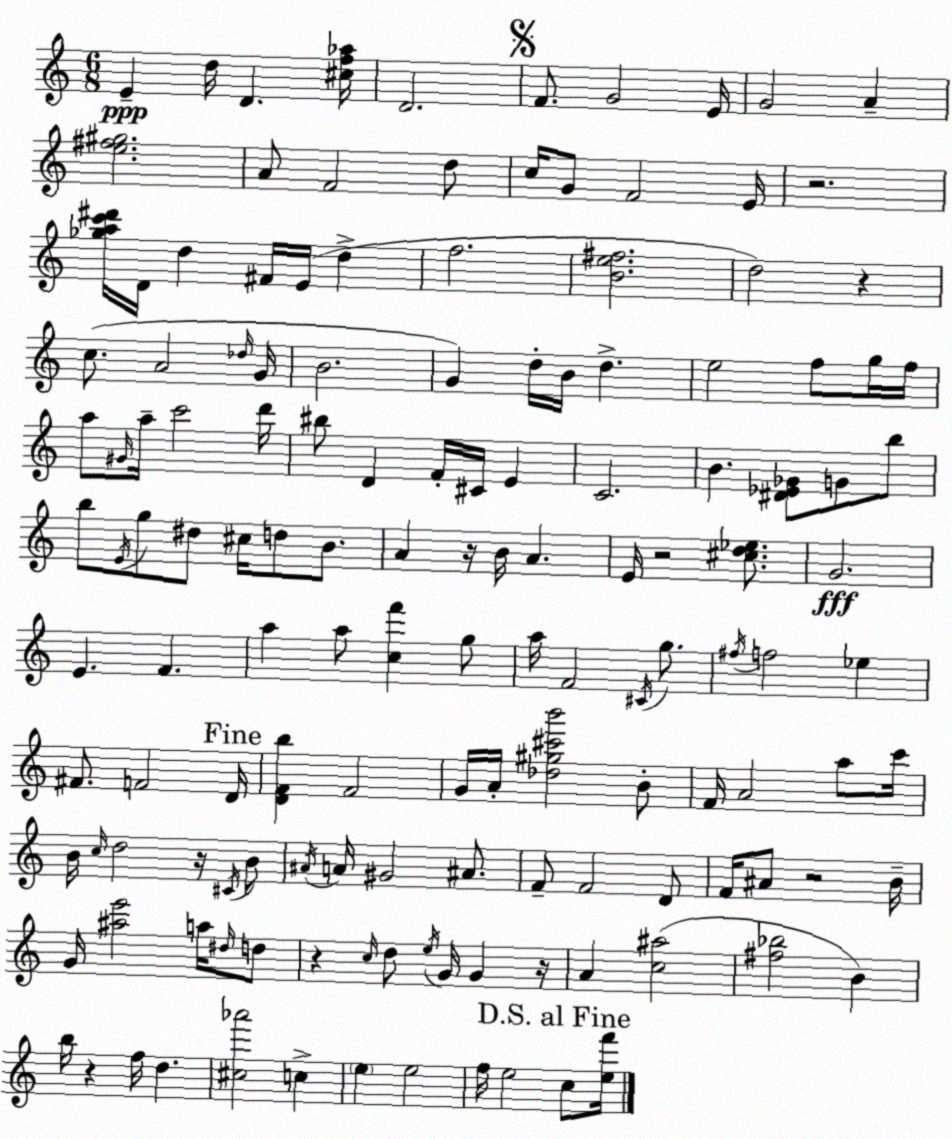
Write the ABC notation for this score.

X:1
T:
M:6/8
L:1/8
K:C
!ppp!!tenuto!E2 d/2 D3 [^cf_a]/2 | D6 !segno!| F3/2 G4 E/2 | G4 !tenuto!A2 |
[e^f^g]6 | A F4 d | c/2 G F4 E/2 | z6 |
[_gac'^d']/2 =D/2 =d2 ^F/2 (E/2 !accent!=d2 | f6 | [Be^f]6 | d4) z2 |
(c3/2 A4 {_d/2} G/2 | B6 | G2) .d/2 B/2 !accent!d3 | e4 f g/2 f/2 |
a {^G/2} !tenuto!a/2 c'4 d'/2 | ^b D2 .F/2 ^C/2 E2 | C6 | B3 [^D_E_G] =G b |
b {/E/2} g ^d ^c/2 =d B3/2 | A2 z/2 B/2 A3 | E/2 z4 [^cd_e]3/2 | !fff!G6 |
E3 F3 | a2 a [cf']2 g | a/2 F4 {/^C/2} g3/2 | {/^f/2} =f4 _e2 |
^F3/2 =F4 D/2 "^Fine"| [DFb]2 F4 | G/2 .A/2 [_d^g^c'b']4 .B | F/2 A4 a c'/2 |
B/2 {c/2} d4 z/2 {/^C/2} B | {/^A/2} =A/2 ^G4 ^A3/2 | !tenuto!F F4 D | F/2 ^A z4 !tenuto!B/2 |
G/2 [^ae']4 =a/2 {^d/2} =d | z2 {c/2} d {/e/2} G/2 G2 z/2 | A2 ([c^a]4 | [^f_b]4 =B2) |
b/2 z2 f/2 d3 | [^c_a']4 !accent!=c2 | e2 e4 | f/2 e4 c [ef']/2 "^D.S. al Fine"|]